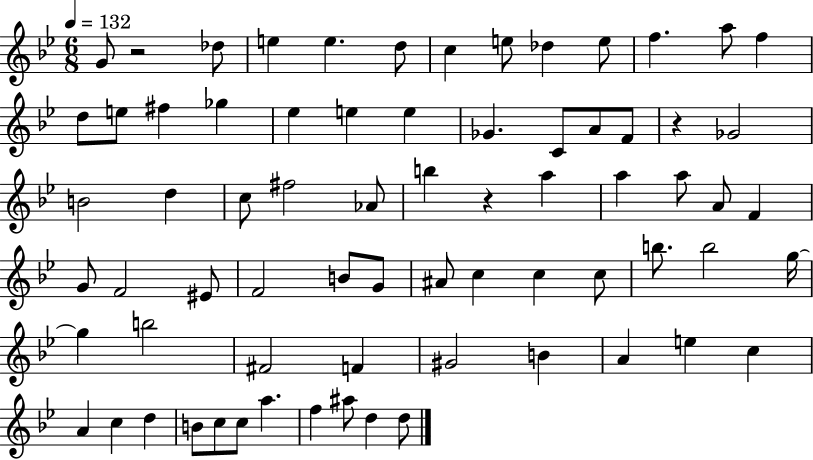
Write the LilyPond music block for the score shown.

{
  \clef treble
  \numericTimeSignature
  \time 6/8
  \key bes \major
  \tempo 4 = 132
  g'8 r2 des''8 | e''4 e''4. d''8 | c''4 e''8 des''4 e''8 | f''4. a''8 f''4 | \break d''8 e''8 fis''4 ges''4 | ees''4 e''4 e''4 | ges'4. c'8 a'8 f'8 | r4 ges'2 | \break b'2 d''4 | c''8 fis''2 aes'8 | b''4 r4 a''4 | a''4 a''8 a'8 f'4 | \break g'8 f'2 eis'8 | f'2 b'8 g'8 | ais'8 c''4 c''4 c''8 | b''8. b''2 g''16~ | \break g''4 b''2 | fis'2 f'4 | gis'2 b'4 | a'4 e''4 c''4 | \break a'4 c''4 d''4 | b'8 c''8 c''8 a''4. | f''4 ais''8 d''4 d''8 | \bar "|."
}